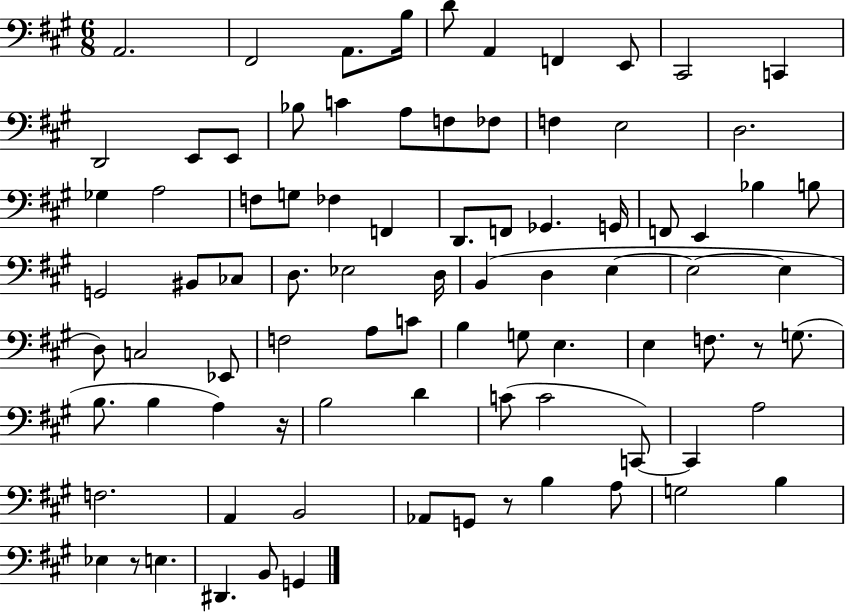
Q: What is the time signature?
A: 6/8